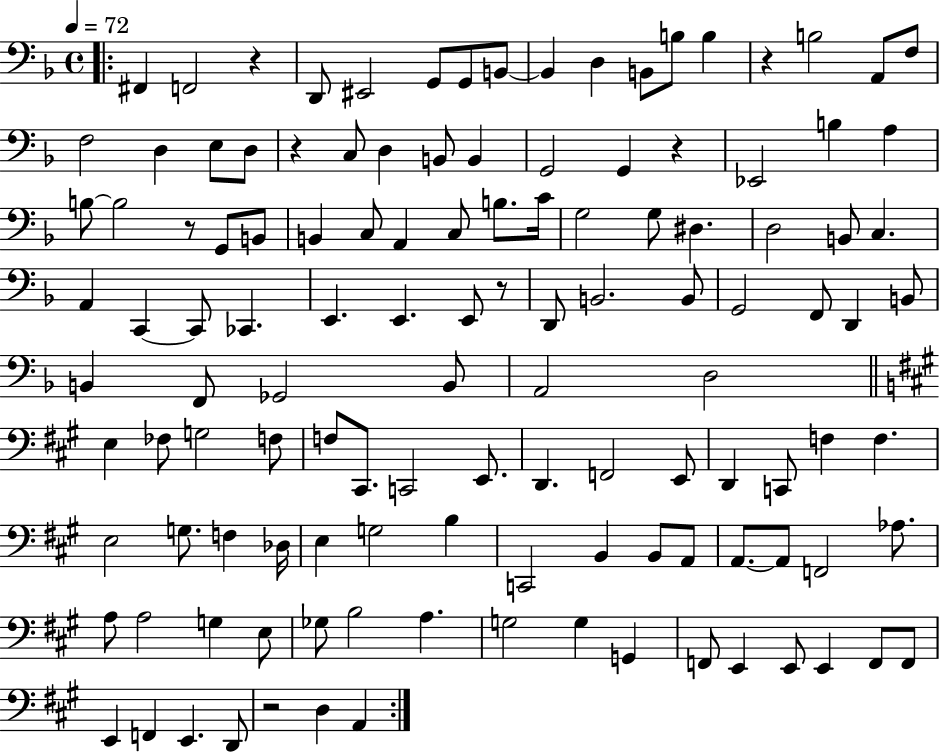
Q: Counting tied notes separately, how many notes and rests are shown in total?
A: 123